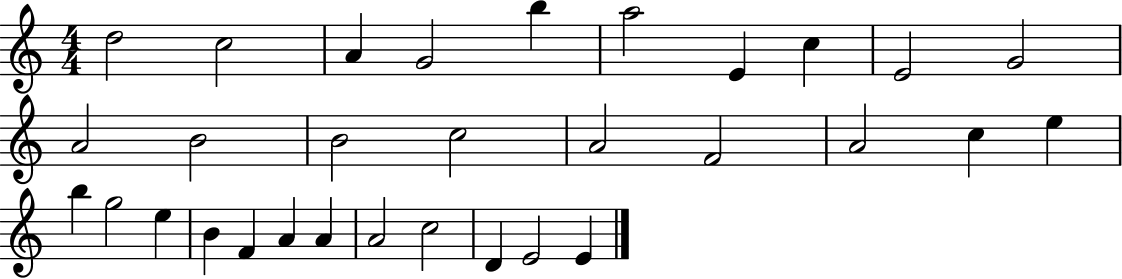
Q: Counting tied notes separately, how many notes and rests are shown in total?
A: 31